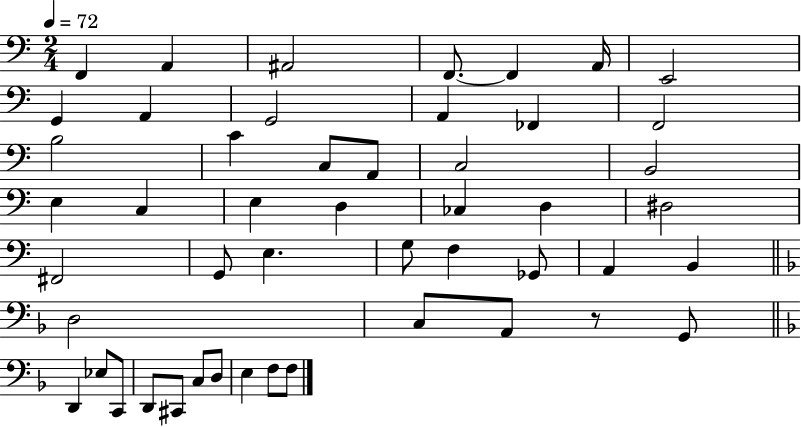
F2/q A2/q A#2/h F2/e. F2/q A2/s E2/h G2/q A2/q G2/h A2/q Fb2/q F2/h B3/h C4/q C3/e A2/e C3/h B2/h E3/q C3/q E3/q D3/q Cb3/q D3/q D#3/h F#2/h G2/e E3/q. G3/e F3/q Gb2/e A2/q B2/q D3/h C3/e A2/e R/e G2/e D2/q Eb3/e C2/e D2/e C#2/e C3/e D3/e E3/q F3/e F3/e